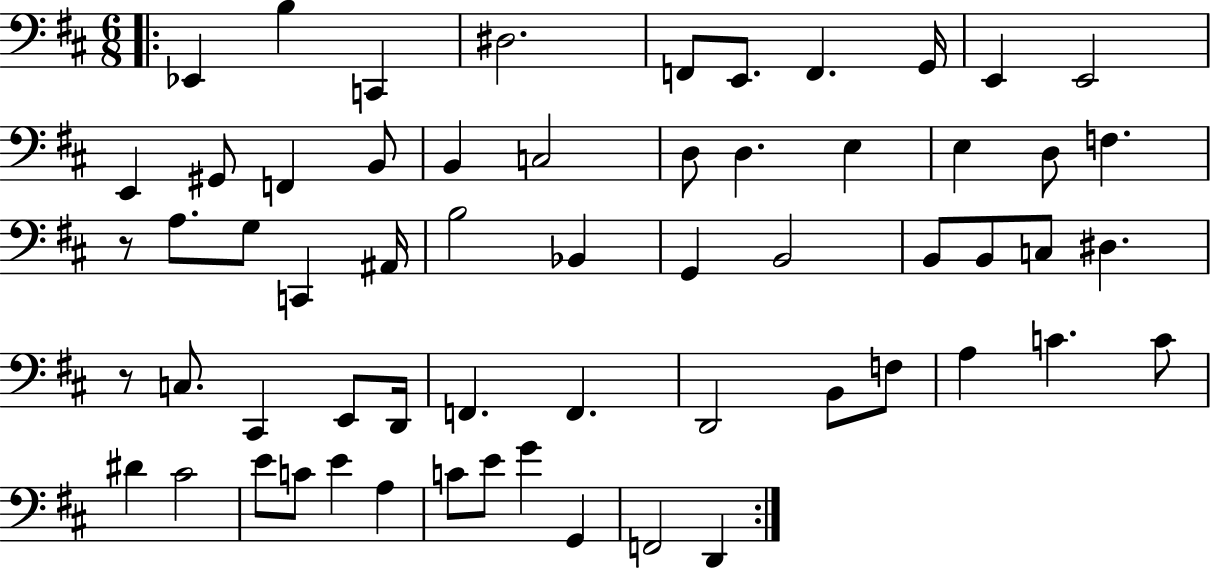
{
  \clef bass
  \numericTimeSignature
  \time 6/8
  \key d \major
  \repeat volta 2 { \bar ".|:" ees,4 b4 c,4 | dis2. | f,8 e,8. f,4. g,16 | e,4 e,2 | \break e,4 gis,8 f,4 b,8 | b,4 c2 | d8 d4. e4 | e4 d8 f4. | \break r8 a8. g8 c,4 ais,16 | b2 bes,4 | g,4 b,2 | b,8 b,8 c8 dis4. | \break r8 c8. cis,4 e,8 d,16 | f,4. f,4. | d,2 b,8 f8 | a4 c'4. c'8 | \break dis'4 cis'2 | e'8 c'8 e'4 a4 | c'8 e'8 g'4 g,4 | f,2 d,4 | \break }
}